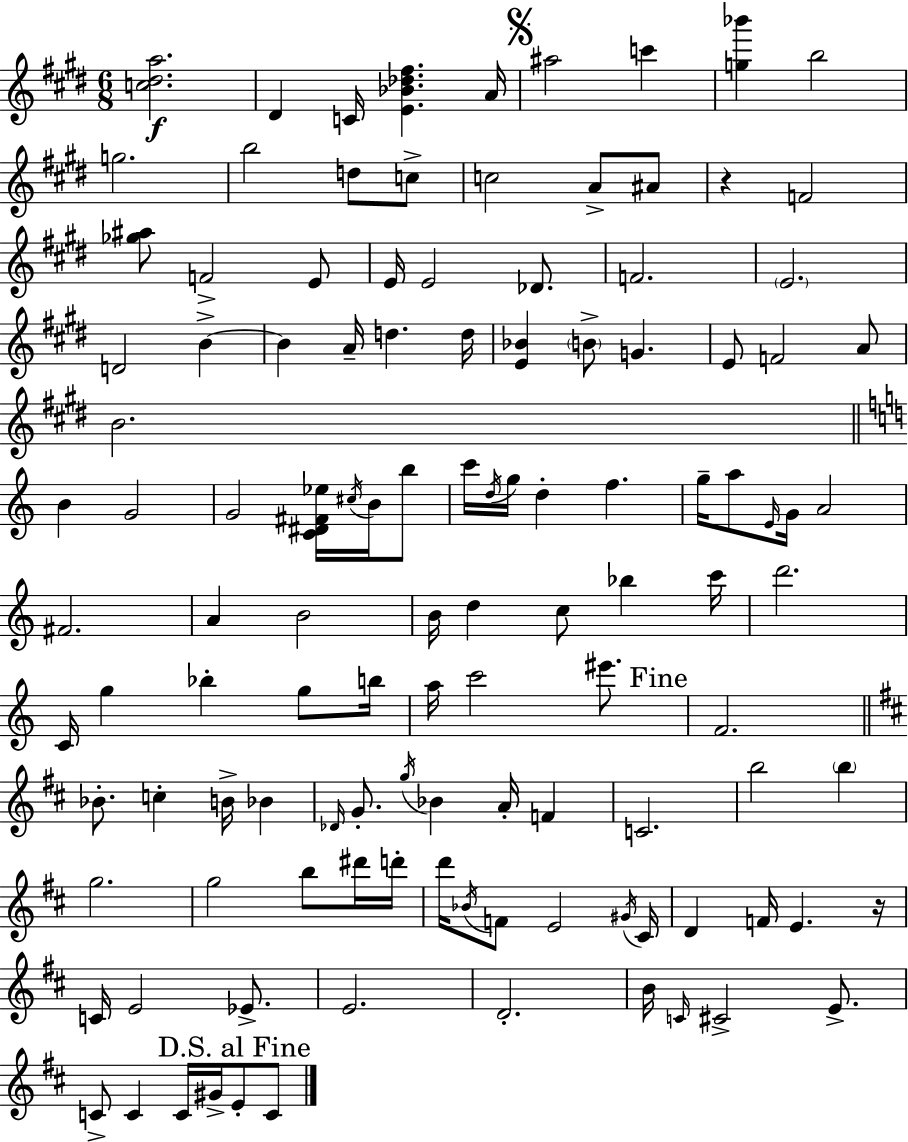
X:1
T:
M:6/8
L:1/8
K:E
!f![=cda]6 | D2 =C/2 [E_B_df]3 A/2 !segno!| ^a4 =c'2 | [=g_b']2 =b4 |
=g6 | b4 =d !accent!=c | =c4 !accent!A ^A | z2 =F4 |
[_g^a] !accent!=F4 E | E/2 E4 _D3/2 | =F6 | E6 |
=D4 !accent!B2- | B2 !tenuto!A/2 =d3 =d/2 | [E_B]2 !accent!=B =G3 | E =F4 A |
B6 ||
K:C
B2 G4 | G4 [C^D^F_e]/2 {/^c/2} B/2 b | c'/2 {/d/2} g/2 .d2 f3 | !tenuto!g/2 a {E/2} G/2 A4 |
^F6 | A2 B4 | B/2 d2 c _b2 c'/2 | d'6 |
C/2 g2 ._b2 g =b/2 | a/2 c'4 ^e'3/2 "^Fine"| F6 ||
K:Bm
._B3/2 .=c2 !accent!=B/2 _B2 | {_D/2} .G3/2 {/g/2} _B2 .A/2 =F2 | =C6 | b4 b2 |
g6 | g4 b ^d'/2 .=d'/2 | d'/2 {/_B/2} =F E4 {/^G/2} C/2 | D2 =F/2 E3 z/2 |
=C/2 E4 !accent!_E3/2 | E6 | .D6 | B/2 {=C/2} !accent!^C4 !accent!E3/2 |
!accent!=C =C2 =C/2 !accent!^G/2 .E =C "^D.S. al Fine"|]